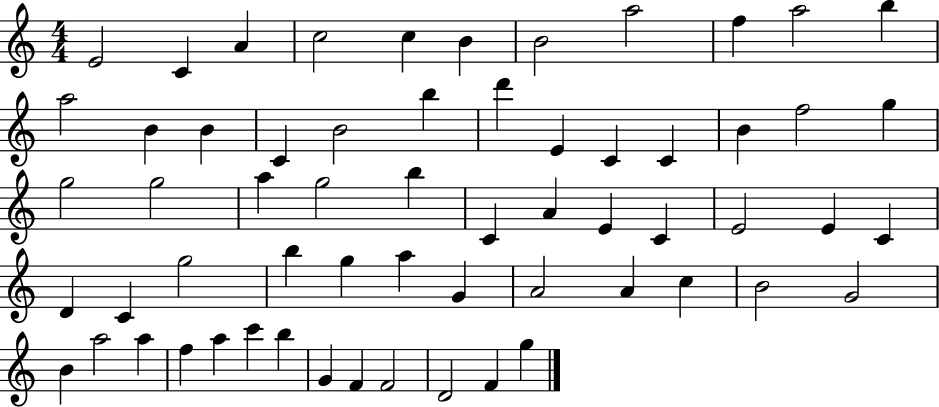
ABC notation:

X:1
T:
M:4/4
L:1/8
K:C
E4 C2 A2 | c4 c2 B2 | B4 a4 | f2 a4 b2 |
a4 B2 B2 | C2 B4 b2 | d'2 E2 C2 C2 | B2 f4 g2 |
g4 g4 | a2 g4 b2 | C2 A2 E2 C2 | E4 E2 C2 |
D2 C2 g4 | b2 g2 a2 G2 | A4 A2 c2 | B4 G4 |
B2 a4 a2 | f2 a2 c'2 b2 | G2 F2 F4 | D4 F2 g2 |]